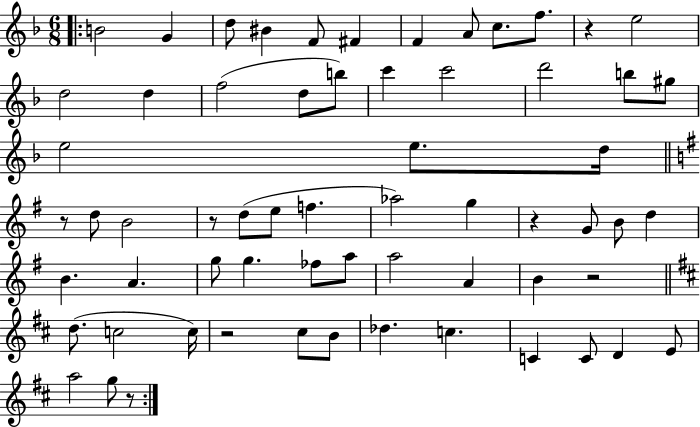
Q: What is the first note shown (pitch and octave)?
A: B4